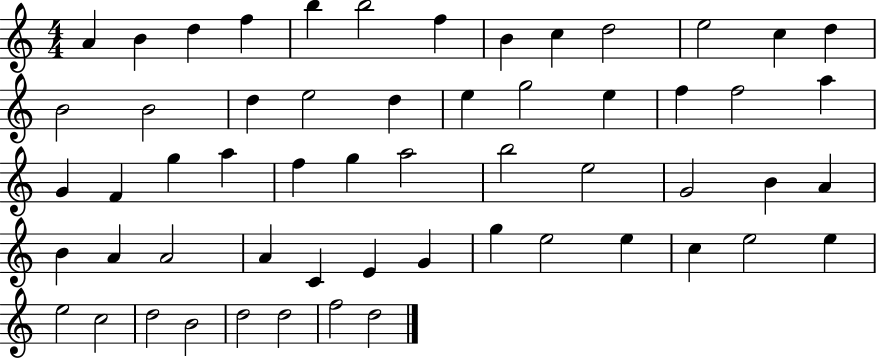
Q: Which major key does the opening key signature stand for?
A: C major